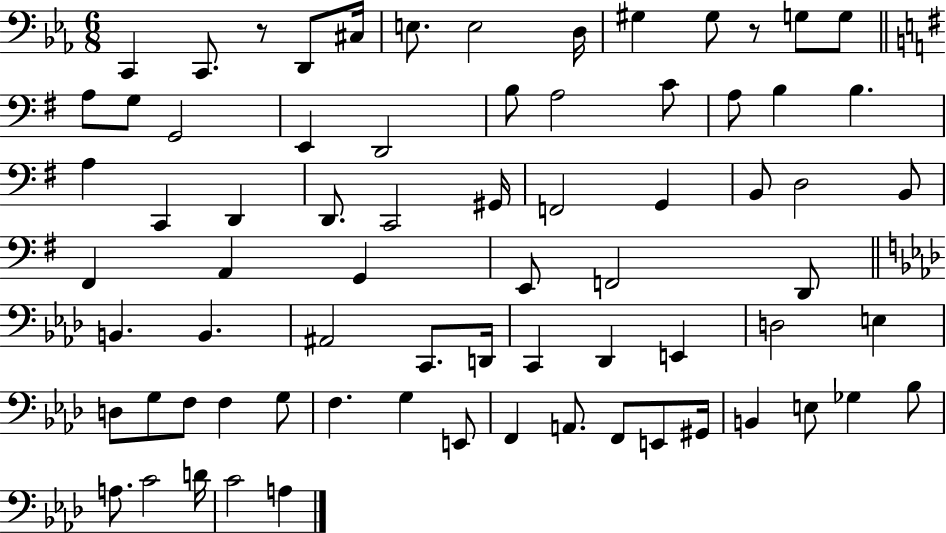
{
  \clef bass
  \numericTimeSignature
  \time 6/8
  \key ees \major
  c,4 c,8. r8 d,8 cis16 | e8. e2 d16 | gis4 gis8 r8 g8 g8 | \bar "||" \break \key g \major a8 g8 g,2 | e,4 d,2 | b8 a2 c'8 | a8 b4 b4. | \break a4 c,4 d,4 | d,8. c,2 gis,16 | f,2 g,4 | b,8 d2 b,8 | \break fis,4 a,4 g,4 | e,8 f,2 d,8 | \bar "||" \break \key f \minor b,4. b,4. | ais,2 c,8. d,16 | c,4 des,4 e,4 | d2 e4 | \break d8 g8 f8 f4 g8 | f4. g4 e,8 | f,4 a,8. f,8 e,8 gis,16 | b,4 e8 ges4 bes8 | \break a8. c'2 d'16 | c'2 a4 | \bar "|."
}